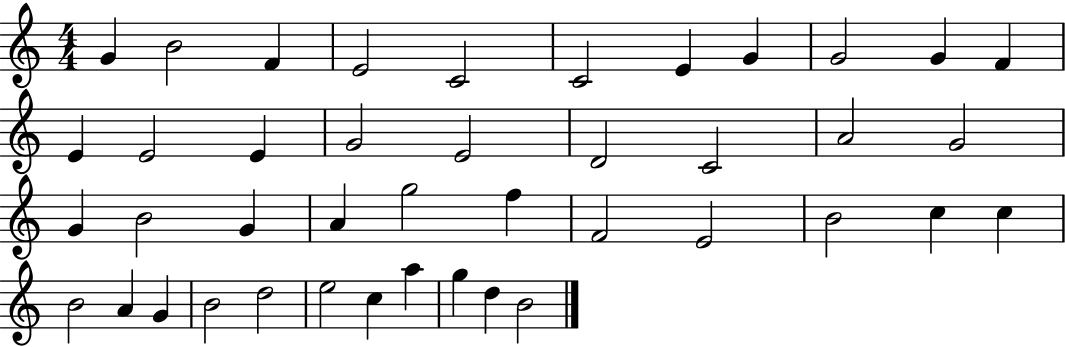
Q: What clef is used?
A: treble